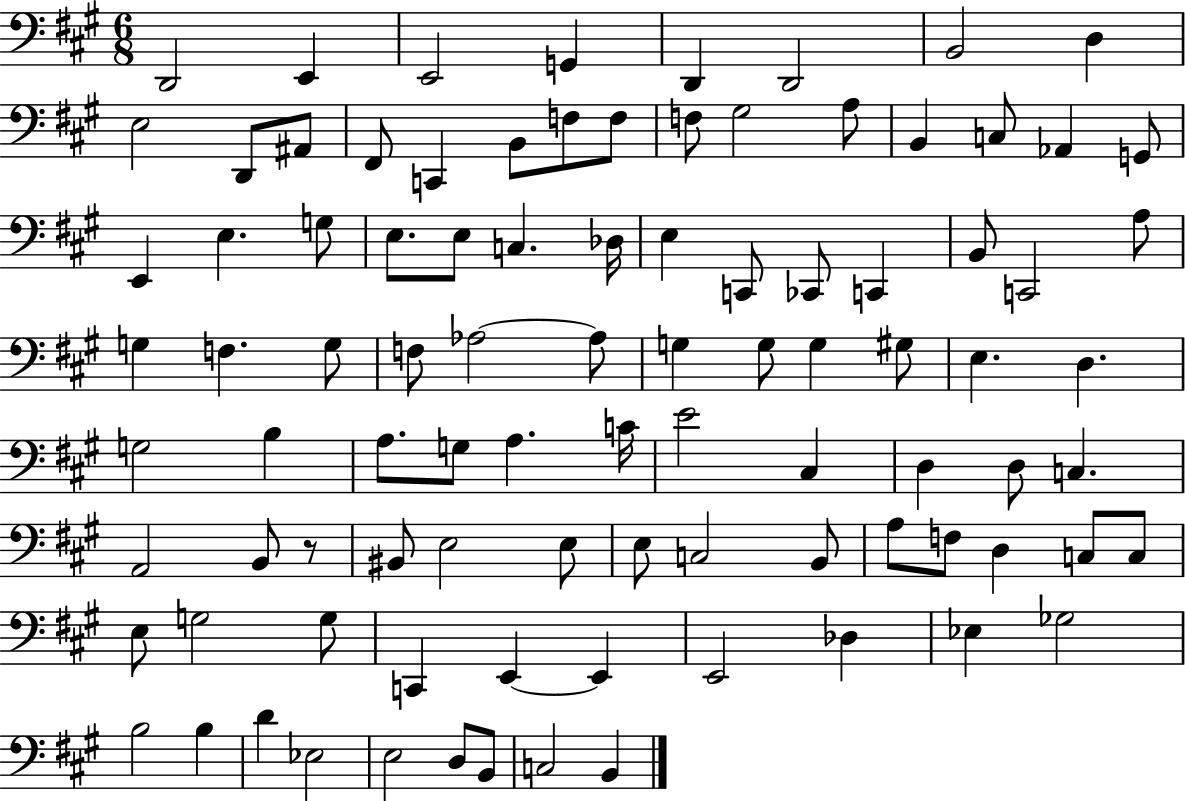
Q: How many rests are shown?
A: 1